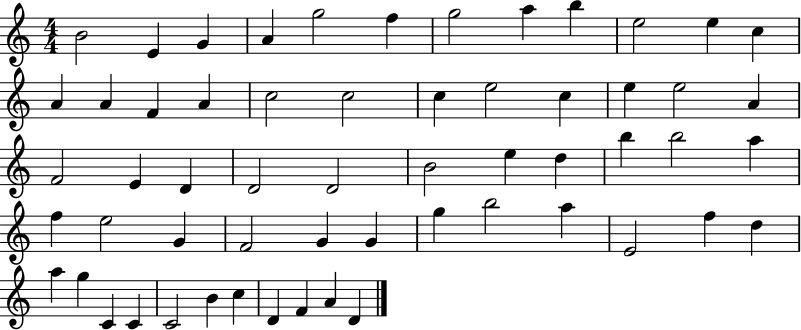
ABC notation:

X:1
T:
M:4/4
L:1/8
K:C
B4 E2 G2 | A2 g4 f2 | g4 a2 b2 | e4 e2 c2 |
A2 A2 F2 A2 | c4 c4 | c2 e4 c2 | e2 e4 A2 |
F4 E2 D2 | D4 D4 | B4 e2 d2 | b2 b4 a2 |
f2 e4 G2 | F4 G2 G2 | g2 b4 a2 | E4 f2 d2 |
a2 g2 C2 C2 | C4 B2 c2 | D2 F2 A2 D2 |]